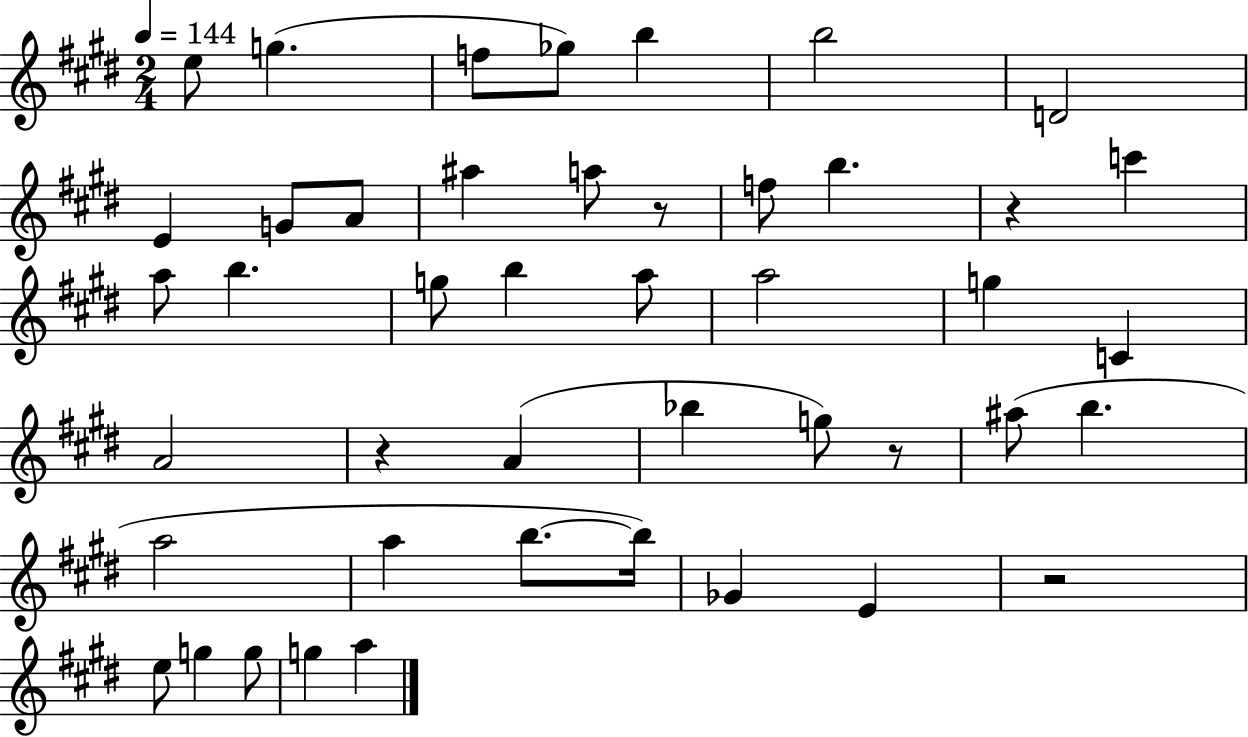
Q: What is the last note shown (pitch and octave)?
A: A5